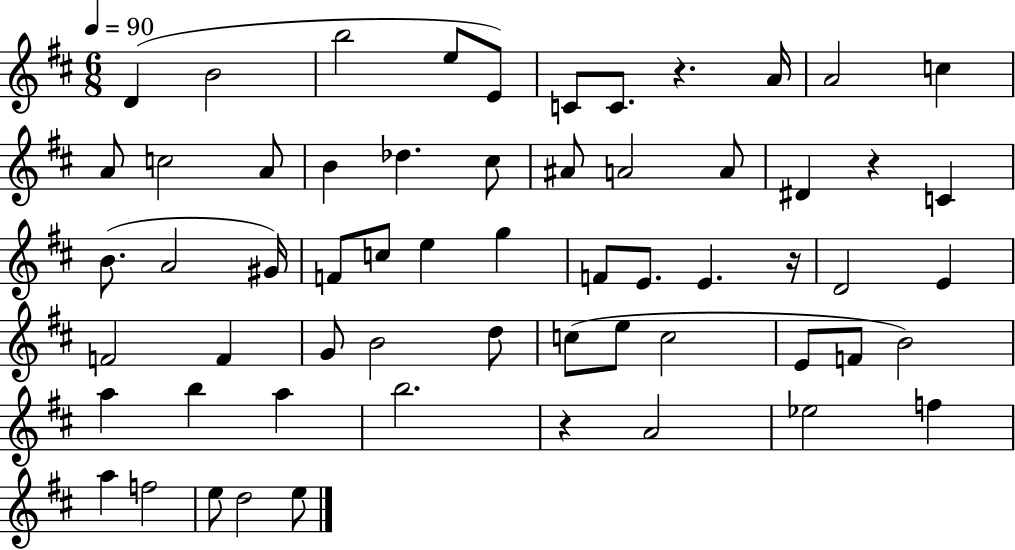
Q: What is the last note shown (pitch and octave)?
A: E5